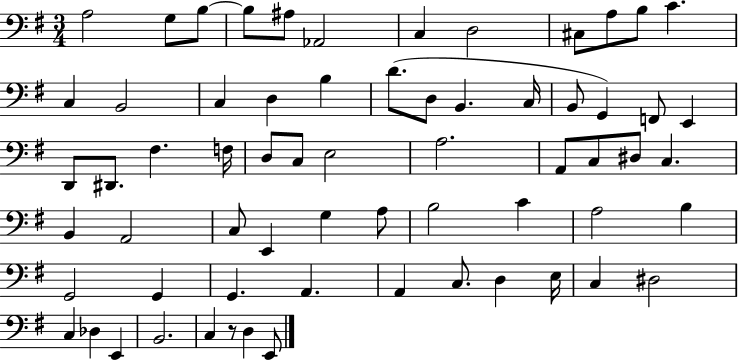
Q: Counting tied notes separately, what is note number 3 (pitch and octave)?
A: B3